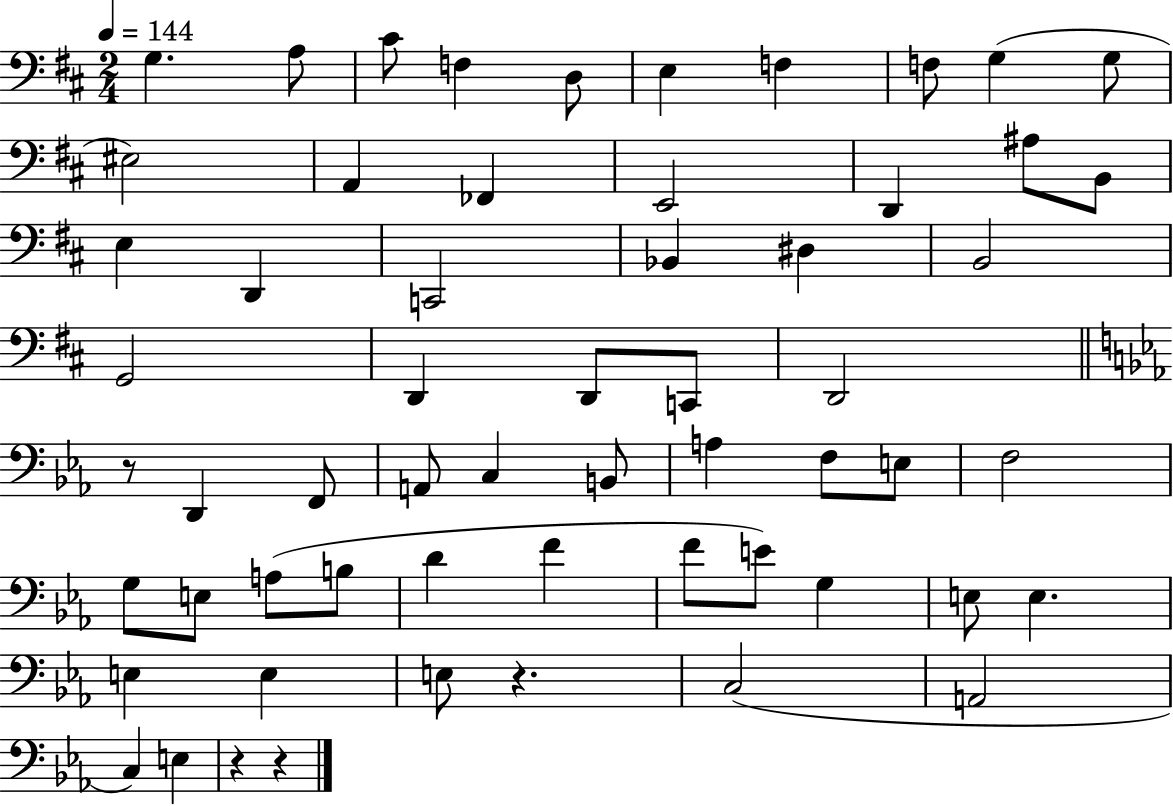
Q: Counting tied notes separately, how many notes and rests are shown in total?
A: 59